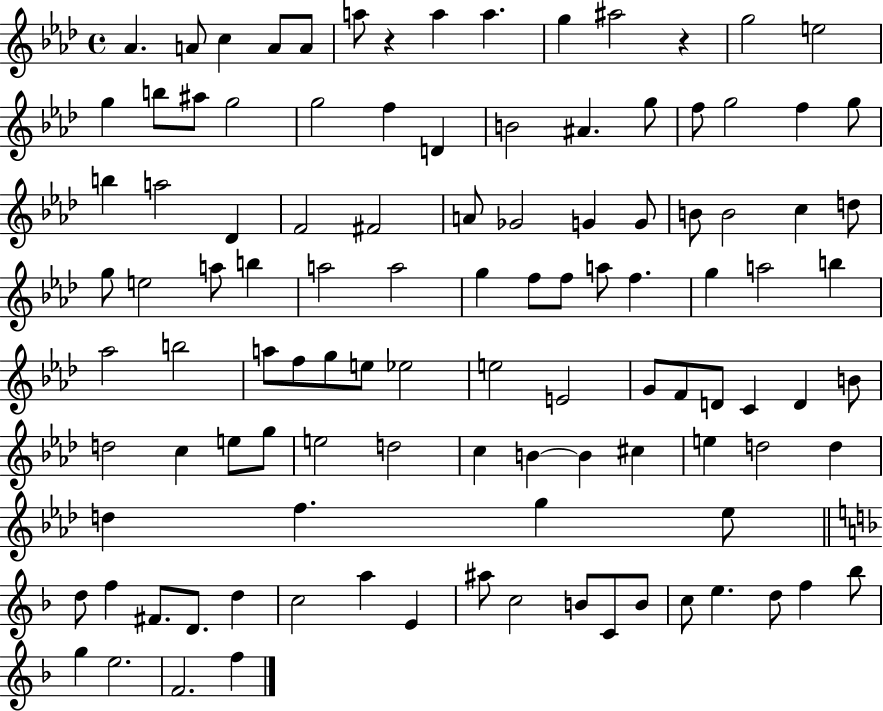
Ab4/q. A4/e C5/q A4/e A4/e A5/e R/q A5/q A5/q. G5/q A#5/h R/q G5/h E5/h G5/q B5/e A#5/e G5/h G5/h F5/q D4/q B4/h A#4/q. G5/e F5/e G5/h F5/q G5/e B5/q A5/h Db4/q F4/h F#4/h A4/e Gb4/h G4/q G4/e B4/e B4/h C5/q D5/e G5/e E5/h A5/e B5/q A5/h A5/h G5/q F5/e F5/e A5/e F5/q. G5/q A5/h B5/q Ab5/h B5/h A5/e F5/e G5/e E5/e Eb5/h E5/h E4/h G4/e F4/e D4/e C4/q D4/q B4/e D5/h C5/q E5/e G5/e E5/h D5/h C5/q B4/q B4/q C#5/q E5/q D5/h D5/q D5/q F5/q. G5/q Eb5/e D5/e F5/q F#4/e. D4/e. D5/q C5/h A5/q E4/q A#5/e C5/h B4/e C4/e B4/e C5/e E5/q. D5/e F5/q Bb5/e G5/q E5/h. F4/h. F5/q